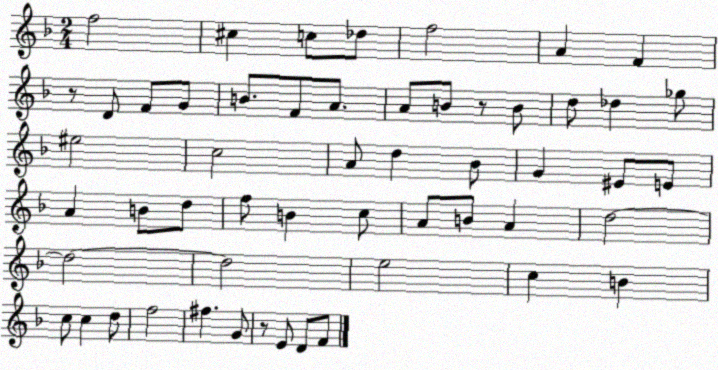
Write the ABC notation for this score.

X:1
T:
M:2/4
L:1/8
K:F
f4 | ^c2 =c _d | f4 | A2 F2 |
z D F G | =B3/2 F A3/2 | A =B z =B | d _d2 _g |
^e4 | c4 | A d2 B | G2 ^E =E |
A2 =B d | f =B2 c | A =B A2 | d4- |
d4- | d4 | e4 | c2 =B2 |
c c2 d | f4 | ^f3 G | z E D F |]